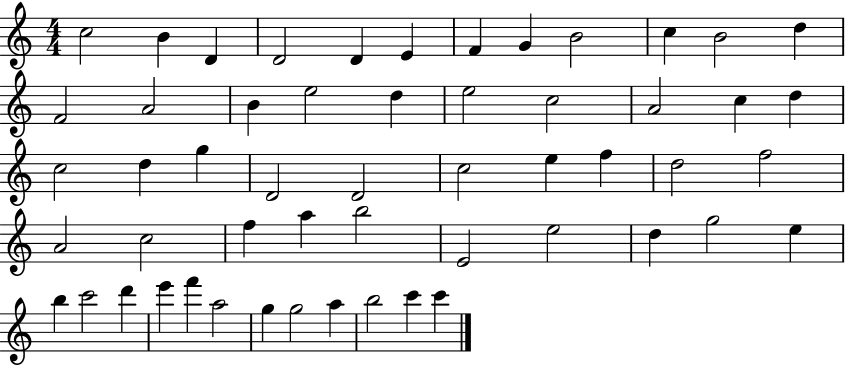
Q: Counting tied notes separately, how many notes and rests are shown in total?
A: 54